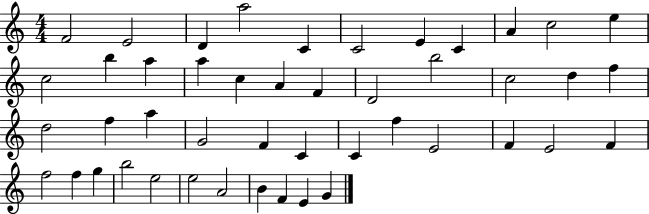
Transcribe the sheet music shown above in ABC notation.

X:1
T:
M:4/4
L:1/8
K:C
F4 E4 | D2 a4 C2 | C4 E2 C2 | A2 c4 e2 |
c4 b2 a2 | a2 c2 A2 F2 | D4 b4 | c4 d2 f2 |
d4 f2 a2 | G4 F2 C2 | C2 f2 E4 | F2 E4 F2 |
f4 f2 g2 | b4 e4 | e4 A4 | B2 F2 E2 G2 |]